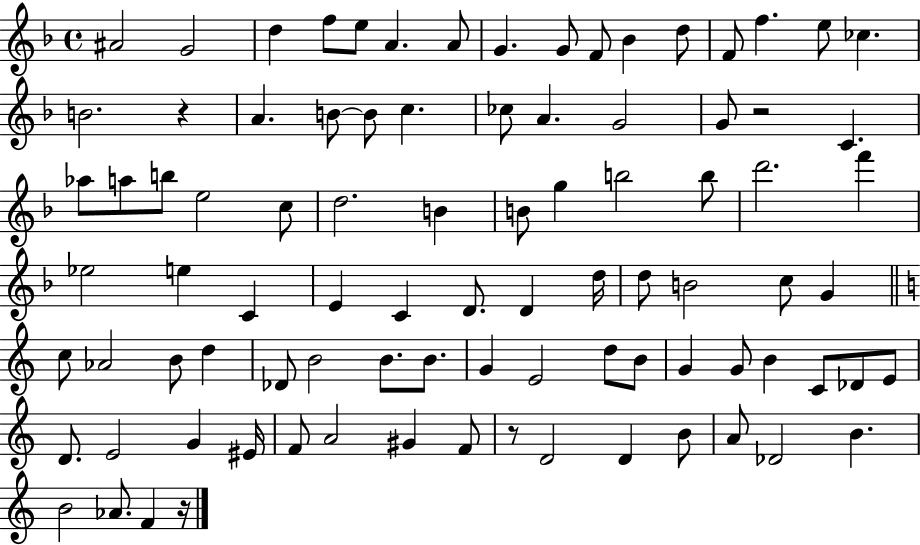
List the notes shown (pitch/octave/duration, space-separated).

A#4/h G4/h D5/q F5/e E5/e A4/q. A4/e G4/q. G4/e F4/e Bb4/q D5/e F4/e F5/q. E5/e Cb5/q. B4/h. R/q A4/q. B4/e B4/e C5/q. Cb5/e A4/q. G4/h G4/e R/h C4/q. Ab5/e A5/e B5/e E5/h C5/e D5/h. B4/q B4/e G5/q B5/h B5/e D6/h. F6/q Eb5/h E5/q C4/q E4/q C4/q D4/e. D4/q D5/s D5/e B4/h C5/e G4/q C5/e Ab4/h B4/e D5/q Db4/e B4/h B4/e. B4/e. G4/q E4/h D5/e B4/e G4/q G4/e B4/q C4/e Db4/e E4/e D4/e. E4/h G4/q E#4/s F4/e A4/h G#4/q F4/e R/e D4/h D4/q B4/e A4/e Db4/h B4/q. B4/h Ab4/e. F4/q R/s